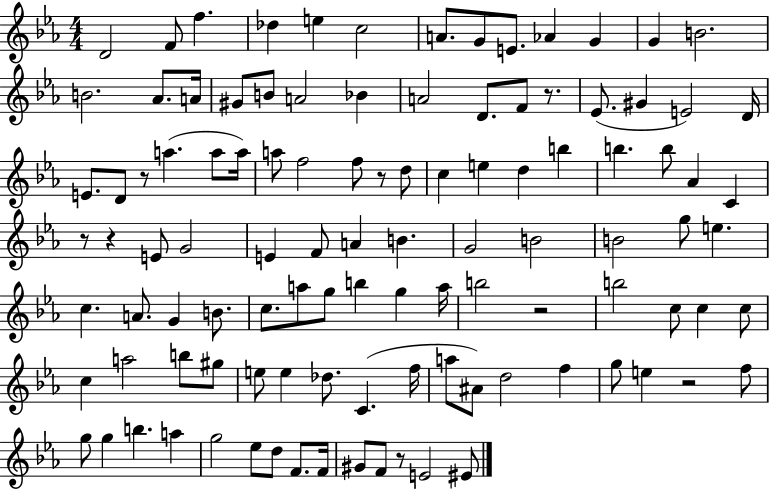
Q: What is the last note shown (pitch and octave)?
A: E#4